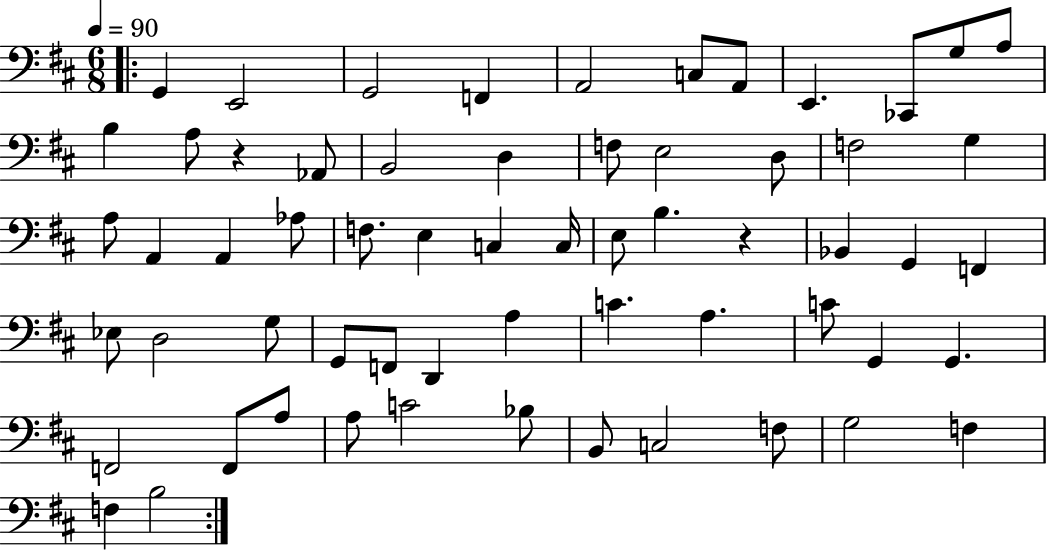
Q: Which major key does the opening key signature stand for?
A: D major